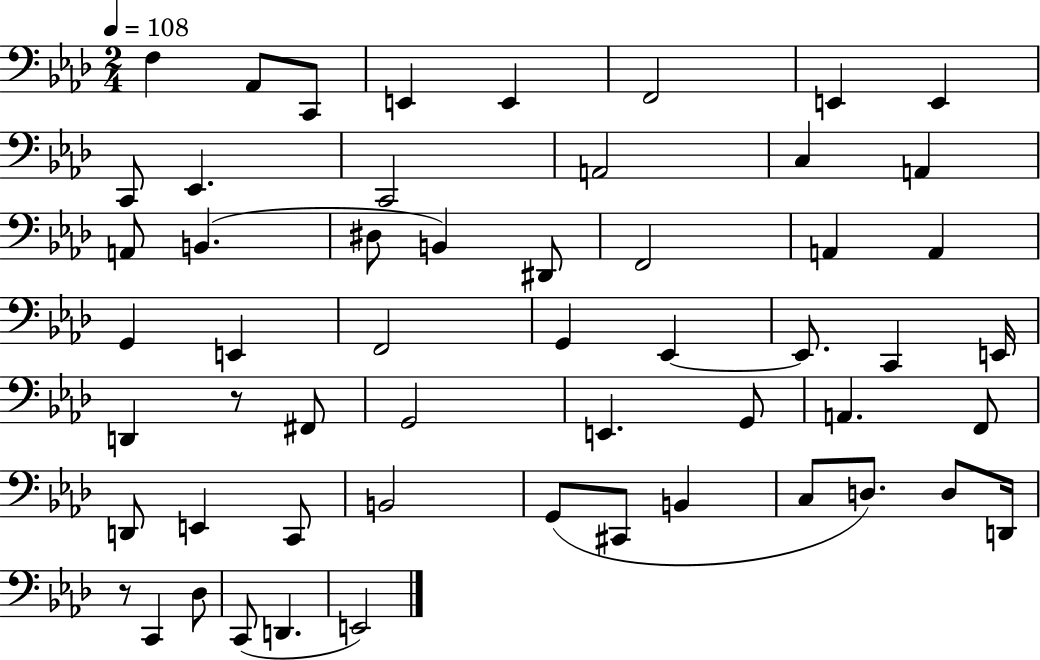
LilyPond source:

{
  \clef bass
  \numericTimeSignature
  \time 2/4
  \key aes \major
  \tempo 4 = 108
  f4 aes,8 c,8 | e,4 e,4 | f,2 | e,4 e,4 | \break c,8 ees,4. | c,2 | a,2 | c4 a,4 | \break a,8 b,4.( | dis8 b,4) dis,8 | f,2 | a,4 a,4 | \break g,4 e,4 | f,2 | g,4 ees,4~ | ees,8. c,4 e,16 | \break d,4 r8 fis,8 | g,2 | e,4. g,8 | a,4. f,8 | \break d,8 e,4 c,8 | b,2 | g,8( cis,8 b,4 | c8 d8.) d8 d,16 | \break r8 c,4 des8 | c,8( d,4. | e,2) | \bar "|."
}